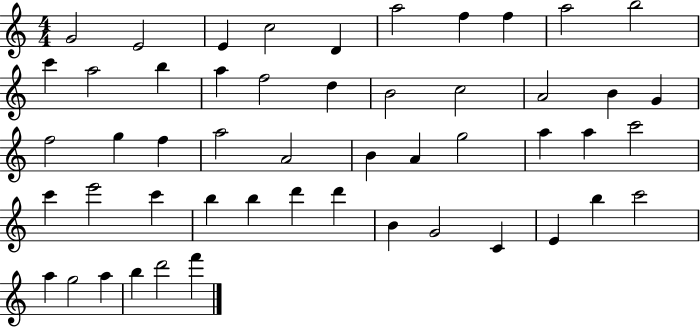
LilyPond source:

{
  \clef treble
  \numericTimeSignature
  \time 4/4
  \key c \major
  g'2 e'2 | e'4 c''2 d'4 | a''2 f''4 f''4 | a''2 b''2 | \break c'''4 a''2 b''4 | a''4 f''2 d''4 | b'2 c''2 | a'2 b'4 g'4 | \break f''2 g''4 f''4 | a''2 a'2 | b'4 a'4 g''2 | a''4 a''4 c'''2 | \break c'''4 e'''2 c'''4 | b''4 b''4 d'''4 d'''4 | b'4 g'2 c'4 | e'4 b''4 c'''2 | \break a''4 g''2 a''4 | b''4 d'''2 f'''4 | \bar "|."
}